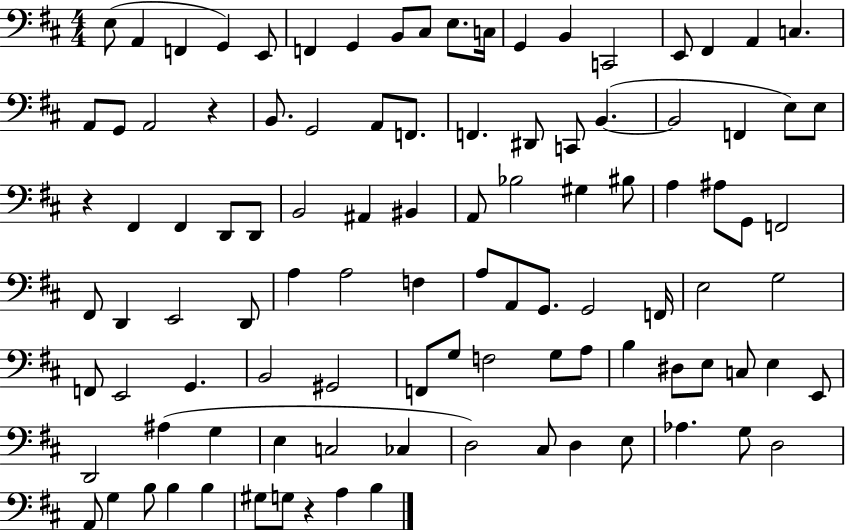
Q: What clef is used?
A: bass